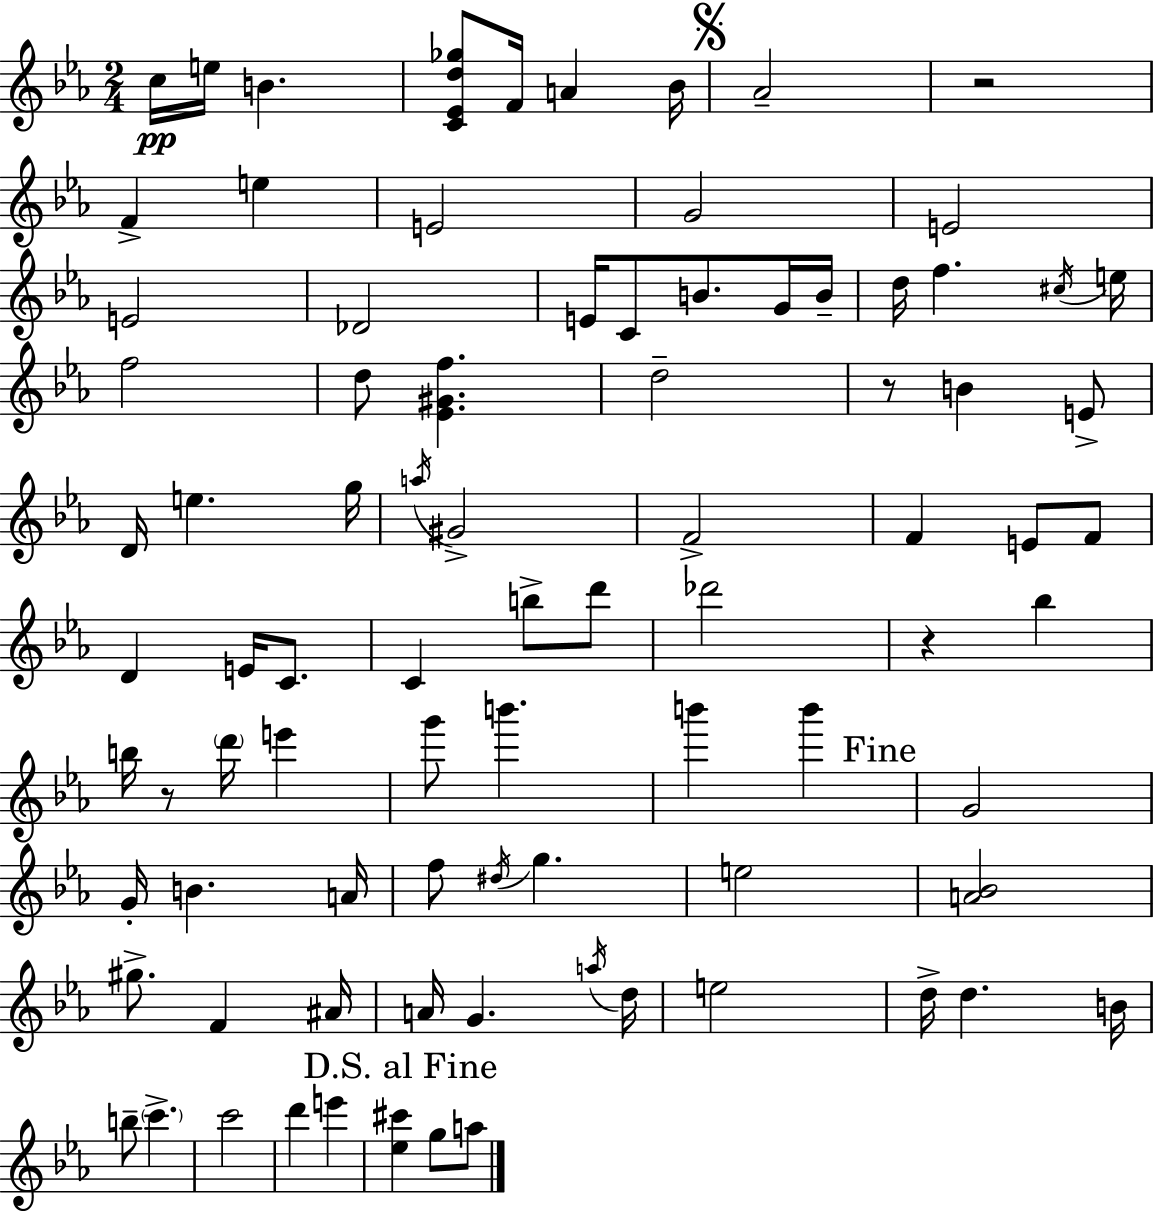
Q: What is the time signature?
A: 2/4